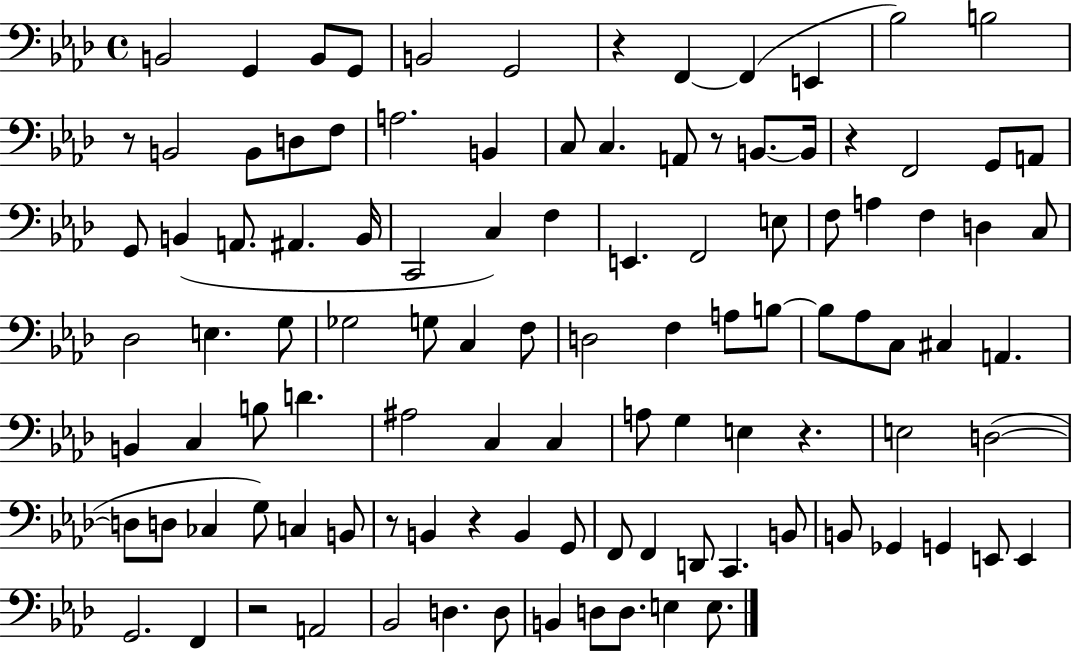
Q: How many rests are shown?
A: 8